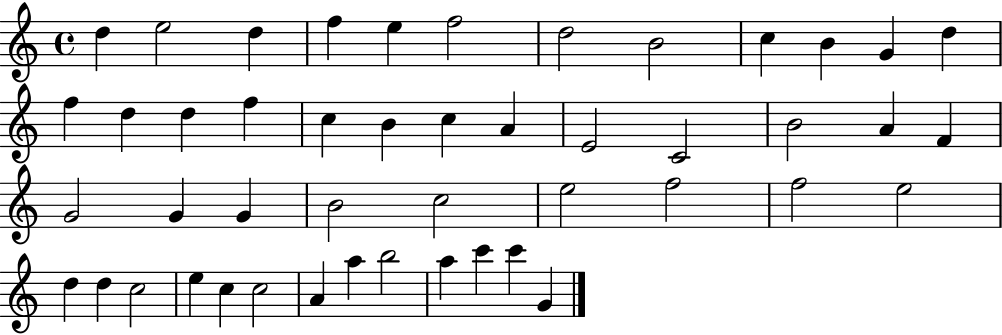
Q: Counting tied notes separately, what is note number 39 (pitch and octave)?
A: C5